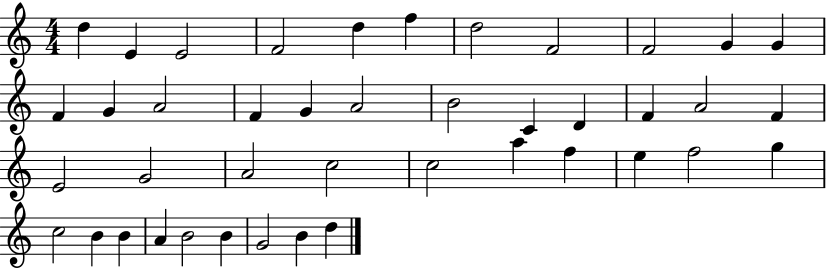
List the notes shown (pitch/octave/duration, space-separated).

D5/q E4/q E4/h F4/h D5/q F5/q D5/h F4/h F4/h G4/q G4/q F4/q G4/q A4/h F4/q G4/q A4/h B4/h C4/q D4/q F4/q A4/h F4/q E4/h G4/h A4/h C5/h C5/h A5/q F5/q E5/q F5/h G5/q C5/h B4/q B4/q A4/q B4/h B4/q G4/h B4/q D5/q